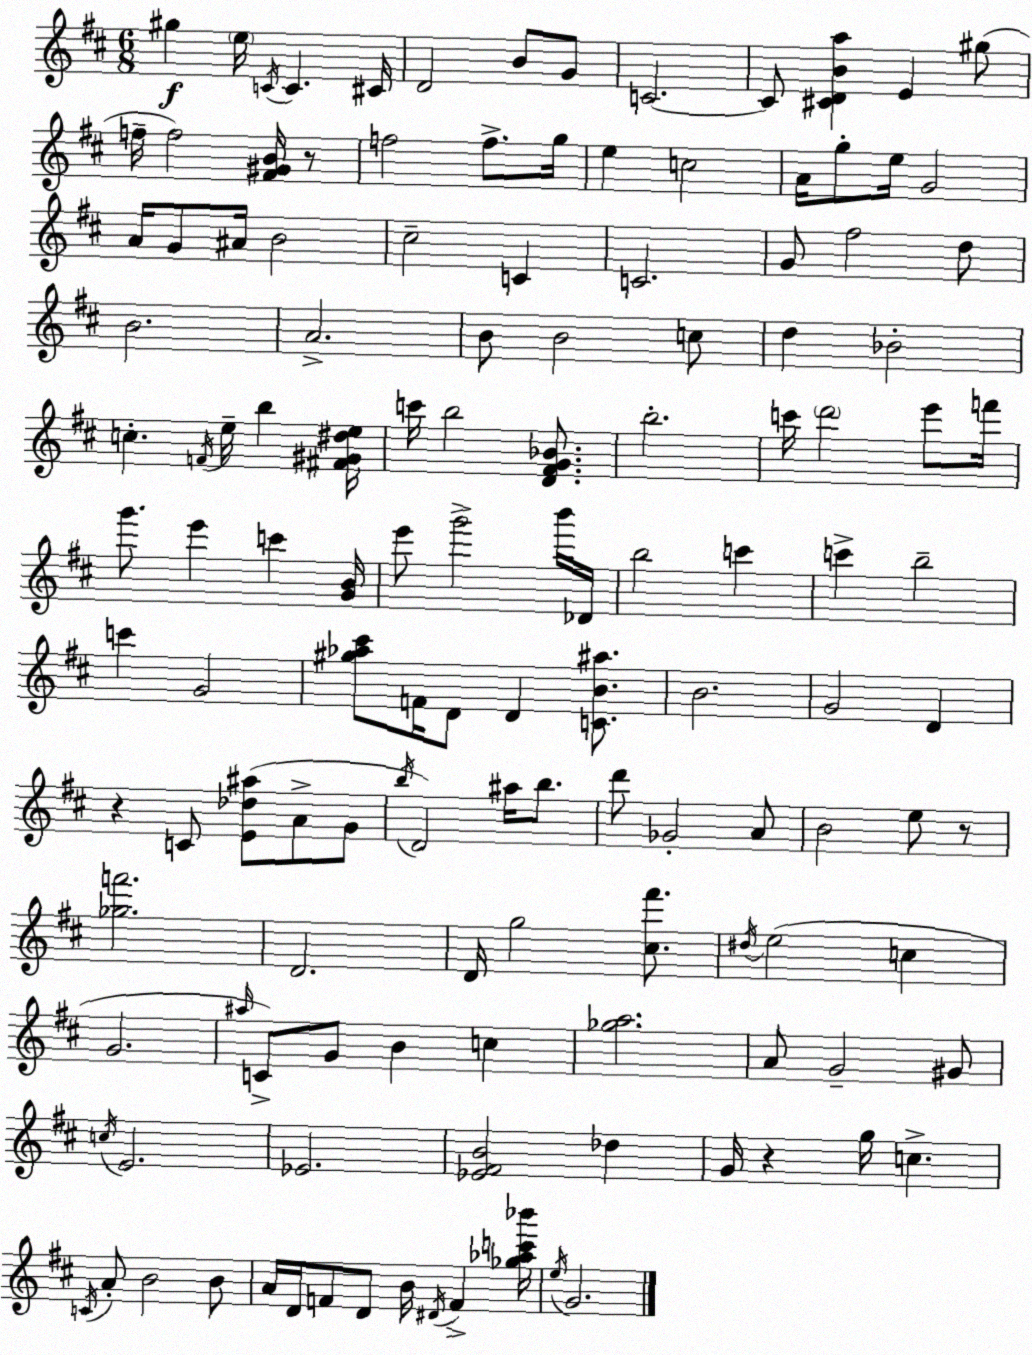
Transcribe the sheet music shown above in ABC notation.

X:1
T:
M:6/8
L:1/8
K:D
!f!^g2 e/2 {/=C/2} =C3 ^C/2 | D4 B G | =C6- | =C [^CDBa]2 E2 (^g |
!tenuto!=f/2 =f4) [^F^GB]/2 z | =f4 !accent!=f3/2 g/2 | e2 =c4 | A/2 .g e/2 G4 |
A/2 G ^A/2 B4 | !tenuto!c4 =C2 | =C6 | G f4 d |
B6 | !accent!A6 | B B4 =c | d2 ._B4 |
.=c3 {/=F/2} !tenuto!e/2 b2 [^F^G^de]/2 | =c'/2 b4 [DFG_B]3/2 | .b6 | =c'/2 d'4 e' =f'/2 |
g'3/2 e'2 =c'2 [GB]/2 | e' !accent!g'4 b'/2 _D/2 | b4 =c'2 | !accent!=c'2 !tenuto!b4 |
=c'2 G4 | [^g_ac'] =F/2 D D2 [=CB^a]3/2 | B6 | G4 D2 |
z2 =C ([E_d^a] !accent!=A G | {/b/2} D4) ^a/2 b3/2 | d' ._G4 A | B4 e z |
[_g=f']6 | D6 | D/2 g4 [cf']3/2 | {/^d/2} (e4 =c2 |
G6 | {^a/2} !accent!=C) G B2 =c2 | [_ga]6 | A !tenuto!G4 ^G |
{/=c/2} E6 | _E6 | [_EFB]4 _d2 | G/2 z2 g/2 !accent!=c3 |
{/=C/2} .A B4 B | A/2 D/2 =F D B/2 {/^D/2} !accent!=F2 [_g_a=c'_b']/2 | {/e/2} G6 |]